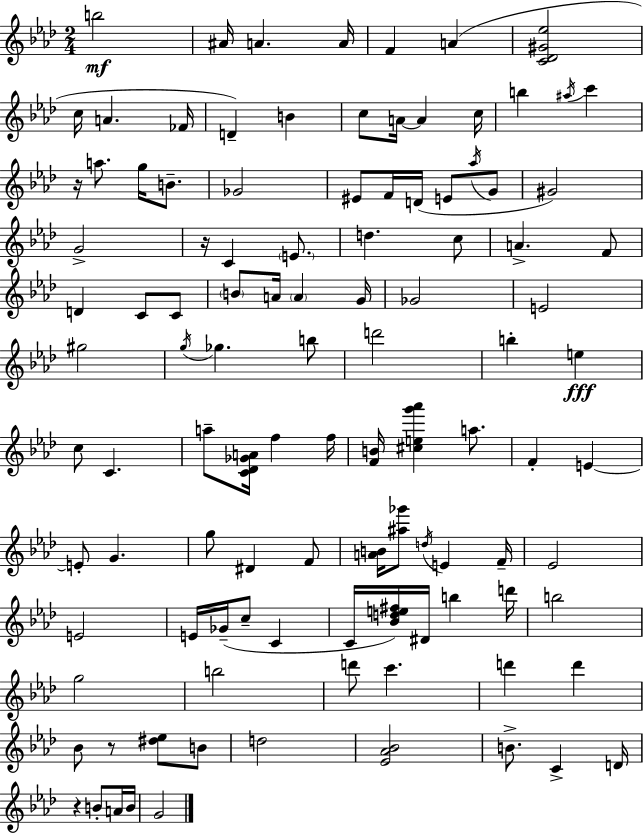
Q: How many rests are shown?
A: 4